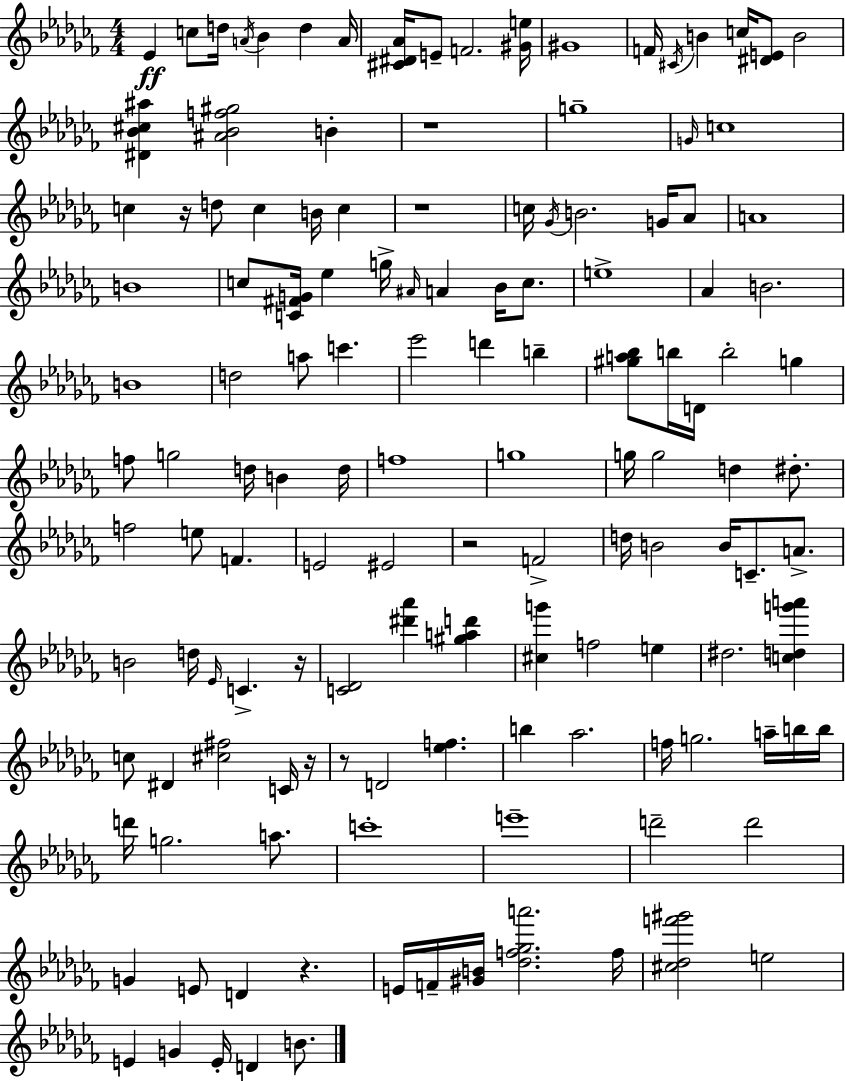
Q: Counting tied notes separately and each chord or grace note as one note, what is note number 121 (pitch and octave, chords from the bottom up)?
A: F5